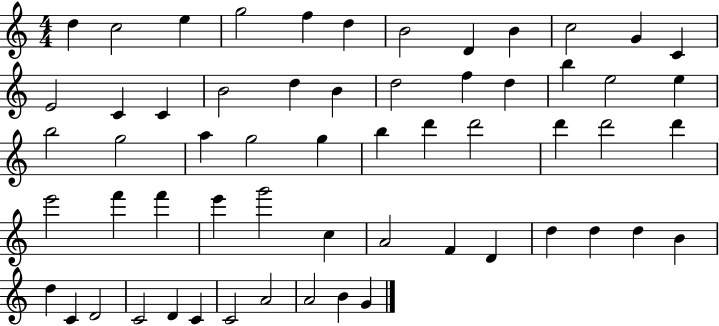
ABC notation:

X:1
T:
M:4/4
L:1/8
K:C
d2 c4 e2 | g4 f2 d2 | B4 D2 B2 | c4 G2 C2 |
E4 C2 C2 | B4 d2 B2 | d4 f2 d2 | b2 e4 e2 |
b4 g4 | a2 g4 g2 | b2 d'2 d'4 | d'2 d'4 d'2 |
e'4 f'2 f'2 | e'2 g'4 c2 | A4 F2 D2 | d2 d2 d2 B2 |
d2 C2 D4 | C4 D2 C2 | C4 A4 | A4 B2 G2 |]